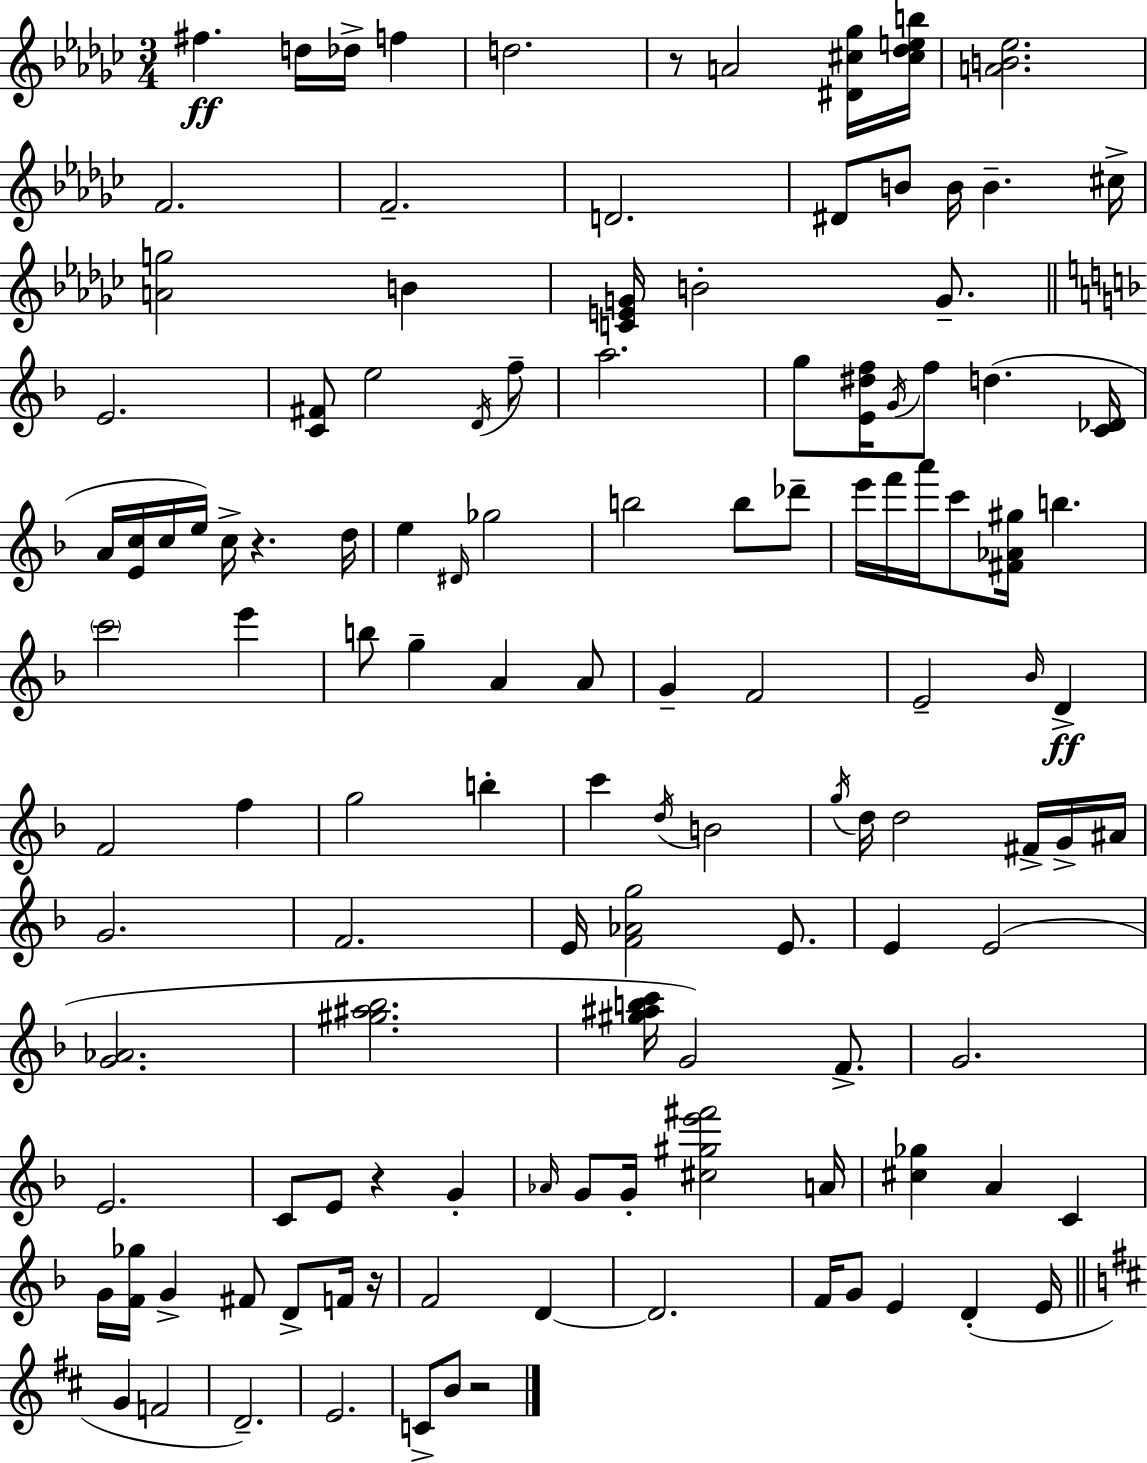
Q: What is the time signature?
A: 3/4